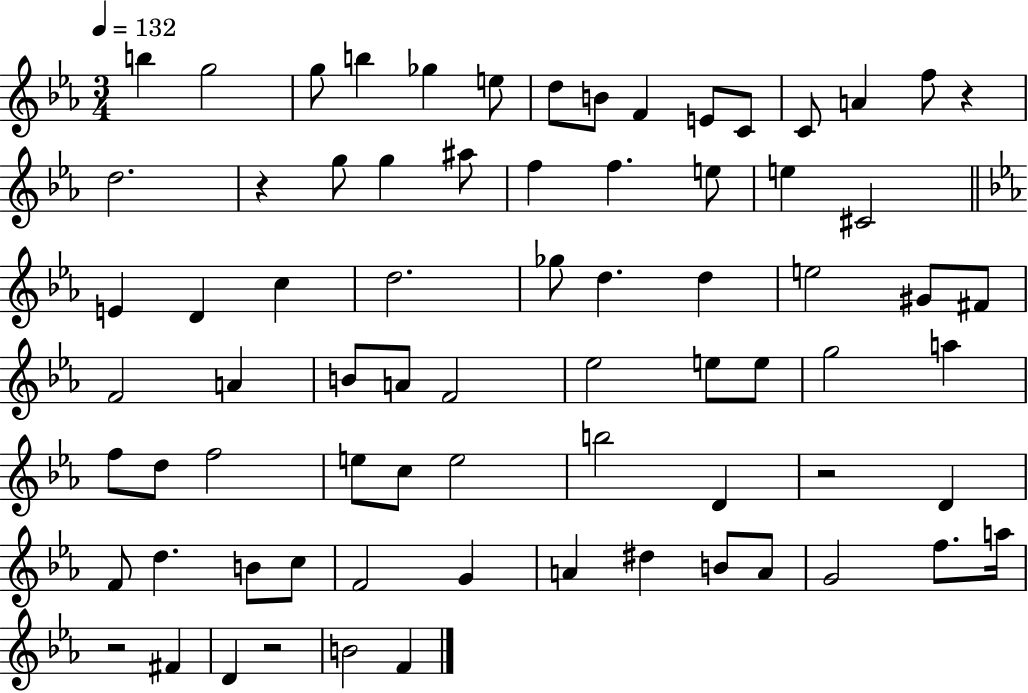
B5/q G5/h G5/e B5/q Gb5/q E5/e D5/e B4/e F4/q E4/e C4/e C4/e A4/q F5/e R/q D5/h. R/q G5/e G5/q A#5/e F5/q F5/q. E5/e E5/q C#4/h E4/q D4/q C5/q D5/h. Gb5/e D5/q. D5/q E5/h G#4/e F#4/e F4/h A4/q B4/e A4/e F4/h Eb5/h E5/e E5/e G5/h A5/q F5/e D5/e F5/h E5/e C5/e E5/h B5/h D4/q R/h D4/q F4/e D5/q. B4/e C5/e F4/h G4/q A4/q D#5/q B4/e A4/e G4/h F5/e. A5/s R/h F#4/q D4/q R/h B4/h F4/q